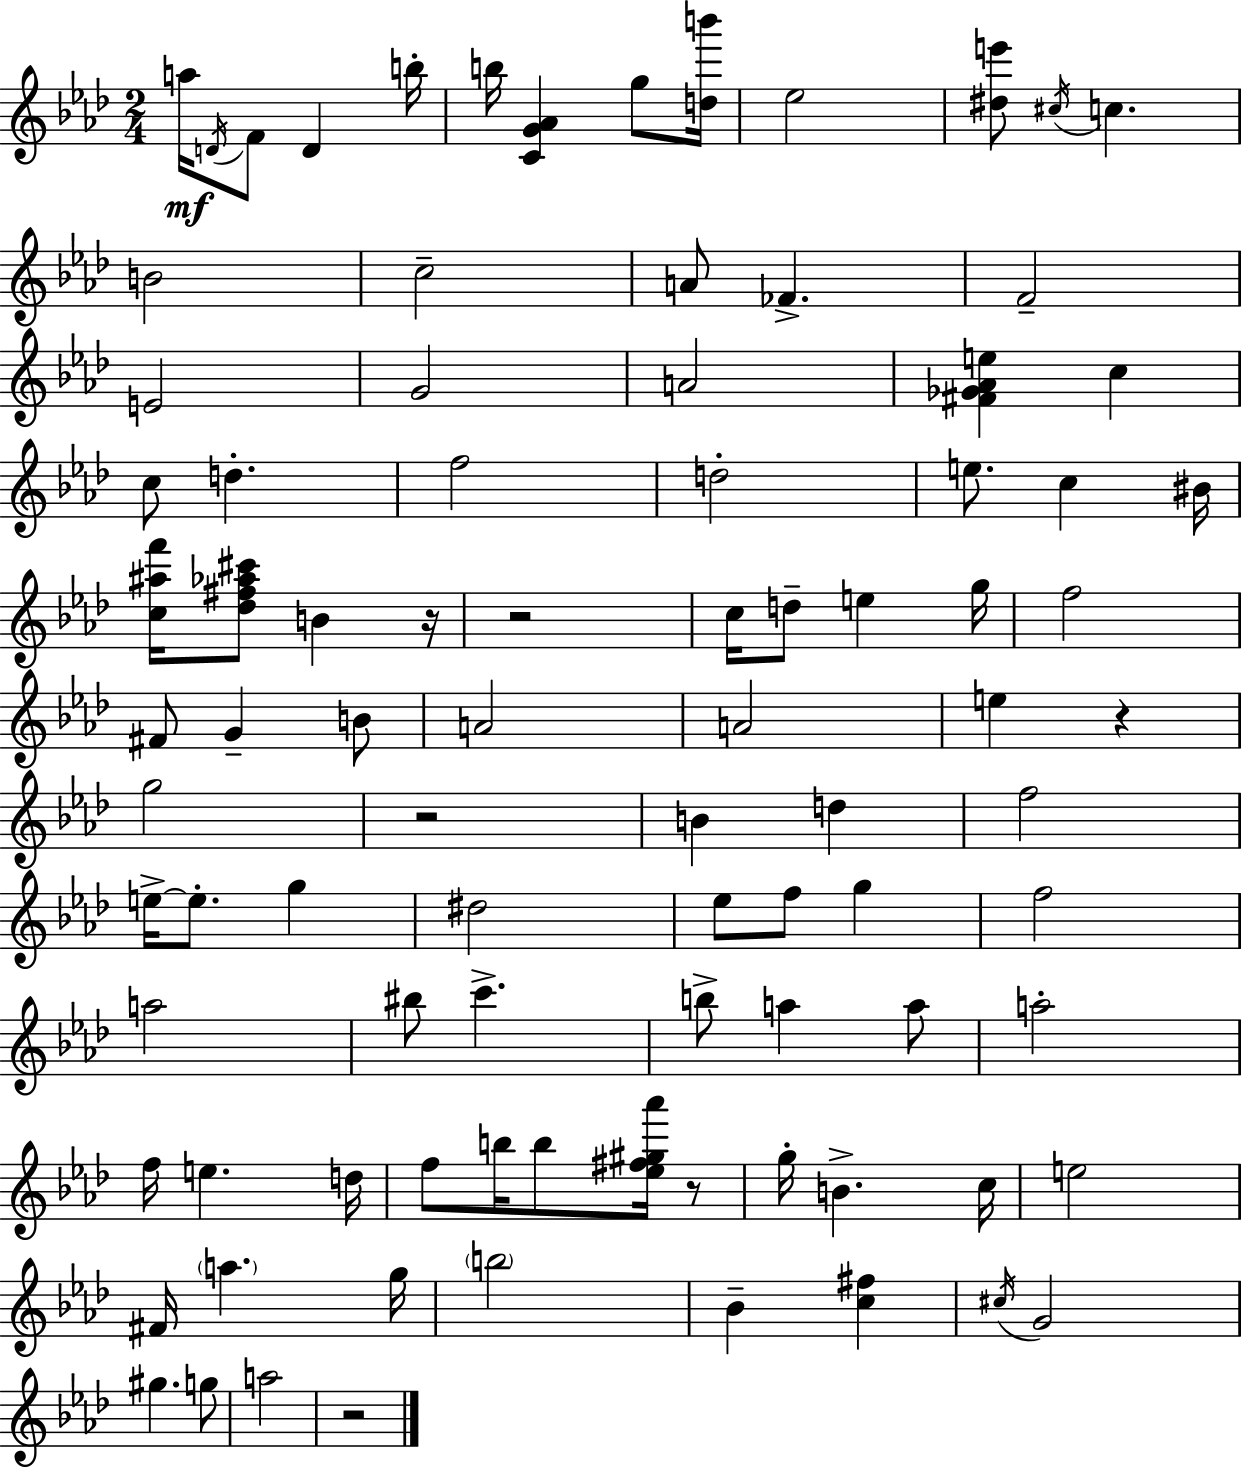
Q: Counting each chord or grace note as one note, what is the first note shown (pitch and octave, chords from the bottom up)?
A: A5